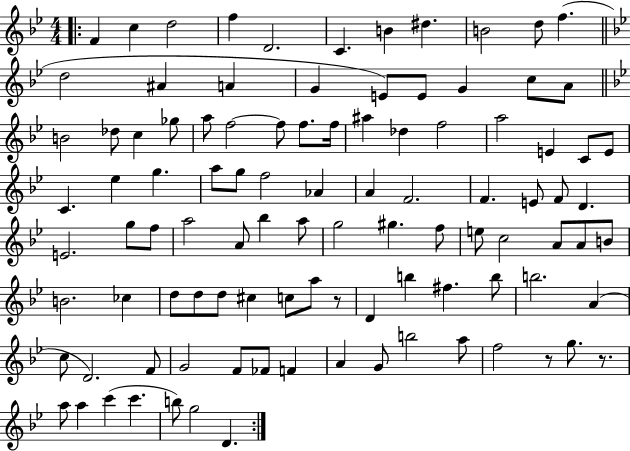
{
  \clef treble
  \numericTimeSignature
  \time 4/4
  \key bes \major
  \repeat volta 2 { \bar ".|:" f'4 c''4 d''2 | f''4 d'2. | c'4. b'4 dis''4. | b'2 d''8 f''4.( | \break \bar "||" \break \key bes \major d''2 ais'4 a'4 | g'4 e'8) e'8 g'4 c''8 a'8 | \bar "||" \break \key bes \major b'2 des''8 c''4 ges''8 | a''8 f''2~ f''8 f''8. f''16 | ais''4 des''4 f''2 | a''2 e'4 c'8 e'8 | \break c'4. ees''4 g''4. | a''8 g''8 f''2 aes'4 | a'4 f'2. | f'4. e'8 f'8 d'4. | \break e'2. g''8 f''8 | a''2 a'8 bes''4 a''8 | g''2 gis''4. f''8 | e''8 c''2 a'8 a'8 b'8 | \break b'2. ces''4 | d''8 d''8 d''8 cis''4 c''8 a''8 r8 | d'4 b''4 fis''4. b''8 | b''2. a'4( | \break c''8 d'2.) f'8 | g'2 f'8 fes'8 f'4 | a'4 g'8 b''2 a''8 | f''2 r8 g''8. r8. | \break a''8 a''4 c'''4( c'''4. | b''8) g''2 d'4. | }
}